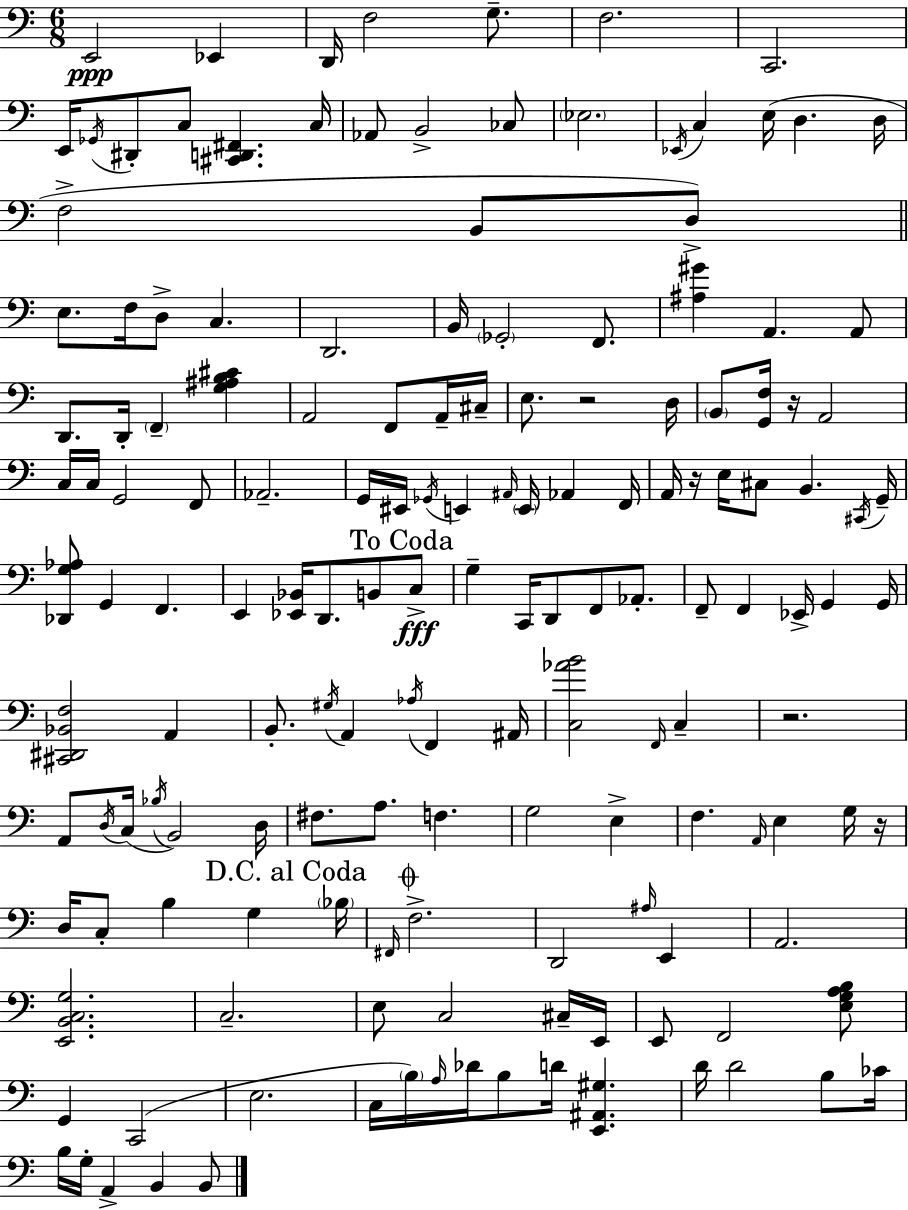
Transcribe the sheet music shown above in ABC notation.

X:1
T:
M:6/8
L:1/8
K:Am clef=bass
!ppp!E,,4 _E,,2 | D,,/2 F,4 !tenuto!G,3/2 | F,6 | C,,6 |
E,,/2 {/_G,,/2} .^D,, C, [^C,,=D,,^F,,]3 =C,/2 | _A,, !accent!B,,4 _C, | _E,6 | {/_E,,/2} C,2 (=E,/2 D,3 D,/2 |
!accent!F,4 B,, !accent!D,) ||
K:Am clef=bass
E,3/2 F,/2 !accent!D, C,3 | D,,6 | B,,/2 ._G,,4 F,,3/2 | [^A,^G]2 =A,,3 =A,, |
D,,3/2 .D,,/2 !tenuto!F,,2 [G,^A,B,^C]2 | A,,4 F,, !tenuto!A,,/2 !tenuto!^C,/2 | E,3/2 z4 D,/2 | B,, [G,,F,]/2 z/2 A,,4 |
C,/2 C,/2 G,,4 F,, | !tenuto!_A,,6 | G,,/2 ^E,,/2 {/_G,,/2} =E,,2 {^A,,/2} =E,,/2 _A,,2 F,,/2 | A,,/2 z/2 E,/2 ^C, B,,3 {/^C,,/2} !tenuto!G,,/2 |
[_D,,G,_A,] G,,2 F,,3 | E,,2 [_E,,_B,,]/2 D,,3/2 =B,, !fff!!accent!C, "^To Coda"| !tenuto!G,2 C,,/2 D,, F,, ._A,,3/2 | !tenuto!F,, F,,2 !accent!_E,,/2 G,,2 G,,/2 |
[^C,,^D,,_B,,F,]4 A,,2 | .B,,3/2 {/^G,/2} A,,2 {/_A,/2} F,,2 ^A,,/2 | [C,_AB]4 {F,,/2} !tenuto!C,2 | z6 |
A,, {/D,/2} (C,/2 {/_B,/2} =B,,4) D,/2 | ^F,3/2 A,3/2 =F,3 | G,4 !accent!E,2 | F,3 {A,,/2} E,2 G,/2 z/2 |
D,/2 .C, B,2 G,2 _B,/2 "^D.C. al Coda"| {^F,,/2} !coda!!accent!=F,6 | D,,4 {^A,/2} E,,2 | A,,6 |
[E,,B,,C,G,]6 | !tenuto!C,6 | E, C,4 !tenuto!^C,/2 E,,/2 | E,, F,,4 [E,G,A,B,] |
G,,2 (C,,4 | E,6 | C,/2 B,/2) {A,/2} _D/2 B, =D/2 [E,,^A,,^G,]3 | D/2 D4 B, _C/2 |
B,/2 .G,/2 !accent!A,,2 B,,2 B,, |]